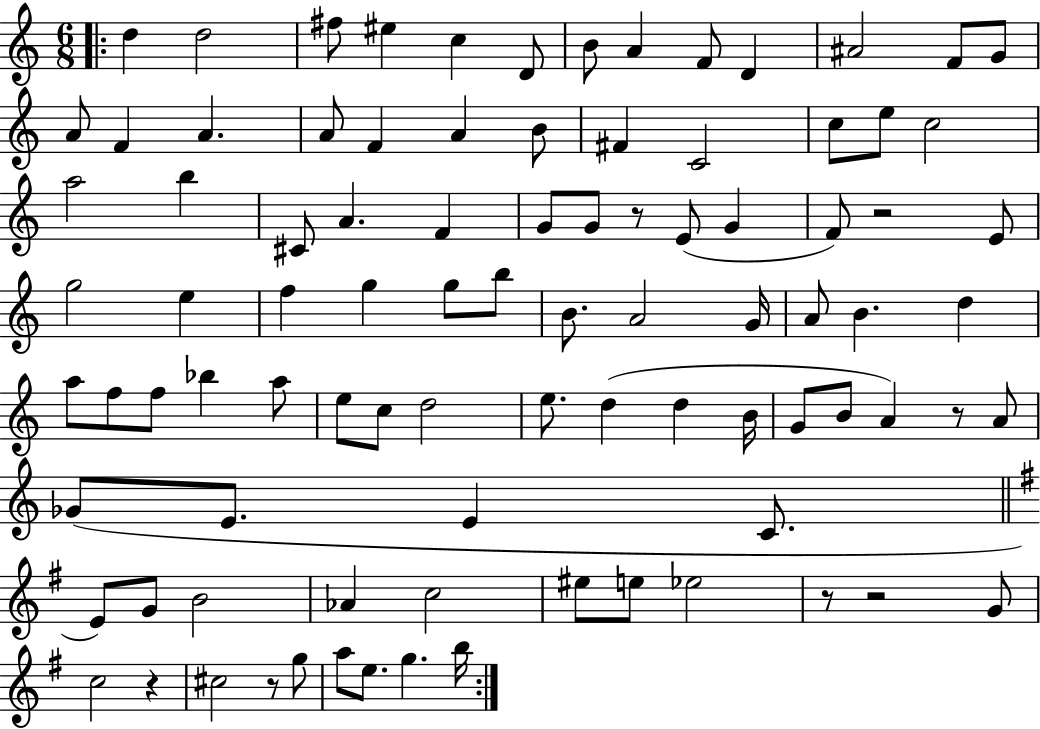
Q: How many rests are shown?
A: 7